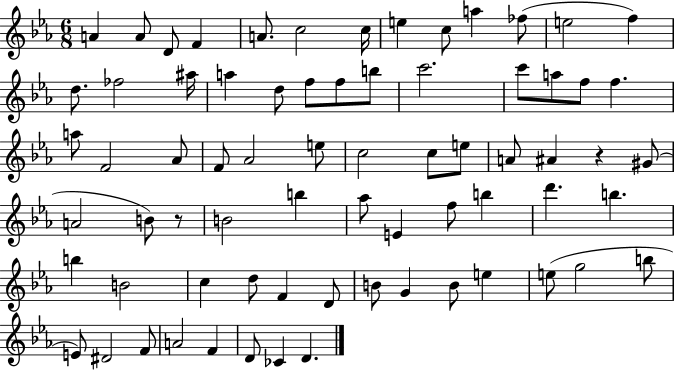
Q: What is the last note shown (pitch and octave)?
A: D4